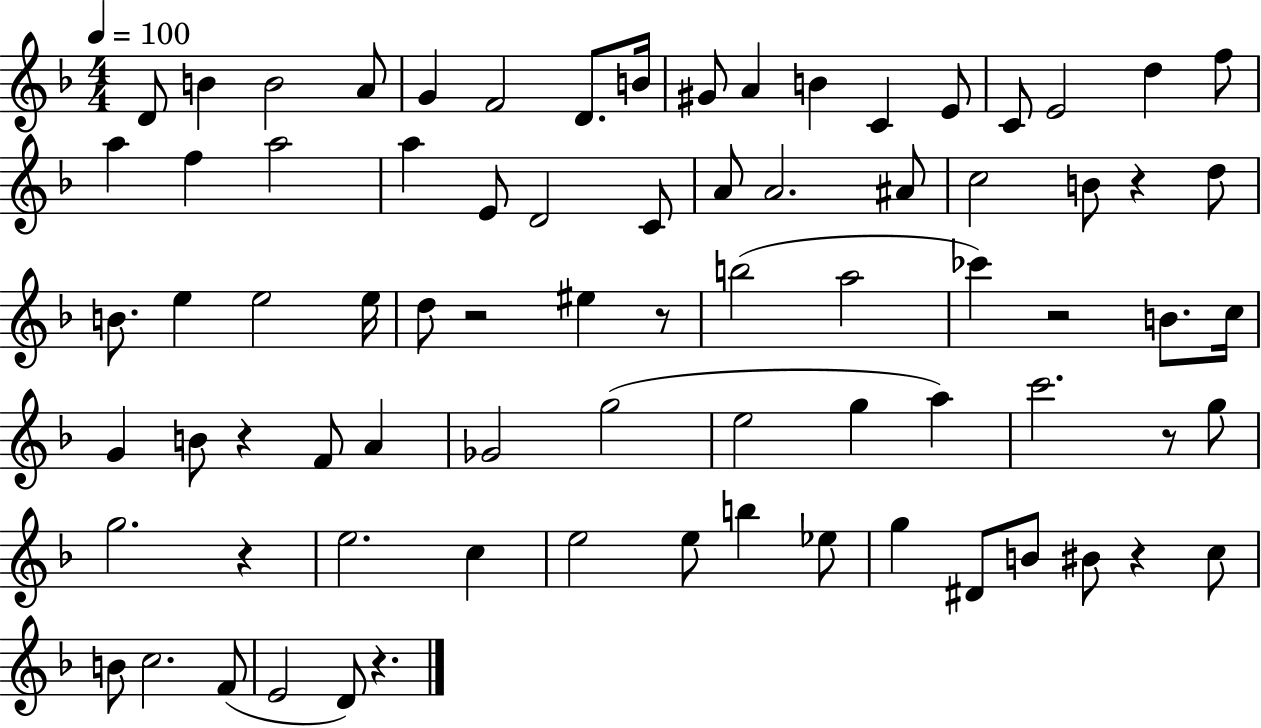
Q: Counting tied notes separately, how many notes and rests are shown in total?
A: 78